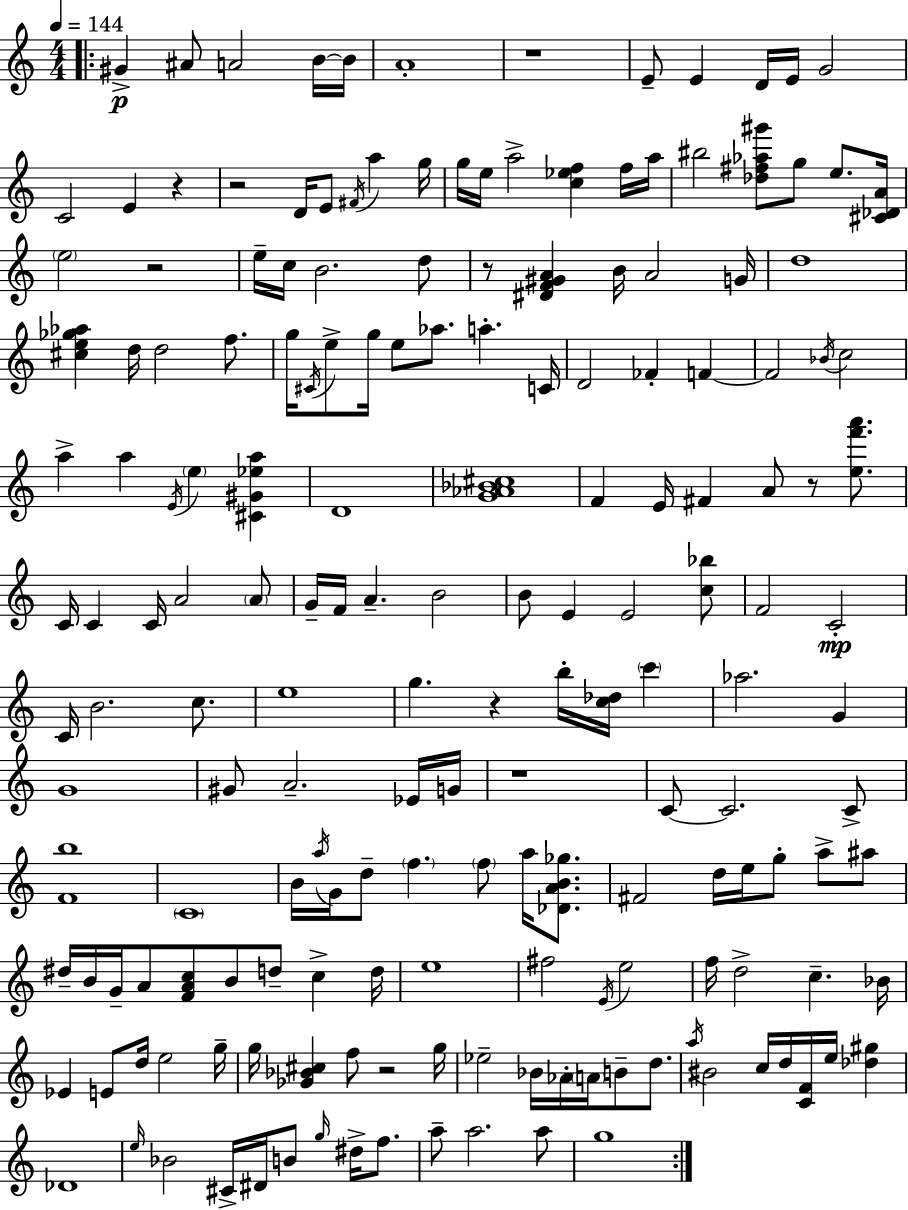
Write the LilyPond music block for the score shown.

{
  \clef treble
  \numericTimeSignature
  \time 4/4
  \key c \major
  \tempo 4 = 144
  \repeat volta 2 { \bar ".|:" gis'4->\p ais'8 a'2 b'16~ b'16 | a'1-. | r1 | e'8-- e'4 d'16 e'16 g'2 | \break c'2 e'4 r4 | r2 d'16 e'8 \acciaccatura { fis'16 } a''4 g''16 | g''16 e''16 a''2-> <c'' ees'' f''>4 f''16 a''16 | bis''2 <des'' fis'' aes'' gis'''>8 g''8 e''8. <cis' des' a'>16 | \break \parenthesize e''2 r2 | e''16-- c''16 b'2. d''8 | r8 <dis' f' gis' a'>4 b'16 a'2 g'16 | d''1 | \break <cis'' e'' ges'' aes''>4 d''16 d''2 f''8. | g''16 \acciaccatura { cis'16 } e''8-> g''16 e''8 aes''8. a''4.-. c'16 | d'2 fes'4-. f'4~ | f'2 \acciaccatura { bes'16 } c''2 | \break a''4-> a''4 \acciaccatura { e'16 } \parenthesize e''4 <cis' gis' ees'' a''>4 | d'1 | <g' aes' bes' cis''>1 | f'4 e'16 fis'4 a'8 r8 <e'' f''' a'''>8. | \break c'16 c'4 c'16 a'2 \parenthesize a'8 | g'16-- f'16 a'4.-- b'2 | b'8 e'4 e'2 <c'' bes''>8 | f'2 c'2-.\mp | \break c'16 b'2. c''8. | e''1 | g''4. r4 b''16-. <c'' des''>16 \parenthesize c'''4 | aes''2. g'4 | \break g'1 | gis'8 a'2.-- ees'16 g'16 | r1 | c'8~ c'2. c'8-> | \break <f' b''>1 | \parenthesize c'1 | b'16 \acciaccatura { a''16 } g'16 d''8-- \parenthesize f''4. \parenthesize f''8 a''16 <des' a' b' ges''>8. | fis'2 d''16 e''16 g''8-. a''8-> ais''8 | \break dis''16-- b'16 g'16-- a'8 <f' a' c''>8 b'8 d''8-- c''4-> d''16 | e''1 | fis''2 \acciaccatura { e'16 } e''2 | f''16 d''2-> c''4.-- bes'16 | \break ees'4 e'8 d''16 e''2 g''16-- | g''16 <ges' bes' cis''>4 f''8 r2 g''16 | ees''2-- bes'16 aes'16-. \parenthesize a'16 b'8-- d''8. | \acciaccatura { a''16 } bis'2 c''16 d''16 <c' f'>16 e''16 <des'' gis''>4 | \break des'1 | \grace { e''16 } bes'2 cis'16-> dis'16 b'8 \grace { g''16 } dis''16-> f''8. | a''8-- a''2. a''8 | g''1 | \break }
}